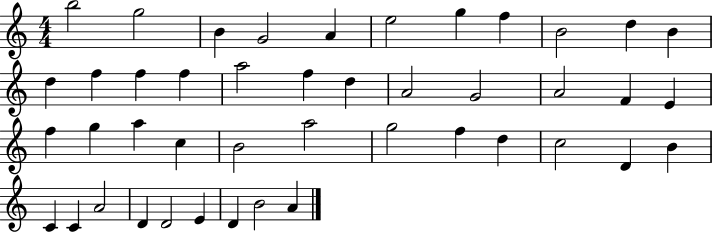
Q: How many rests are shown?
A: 0